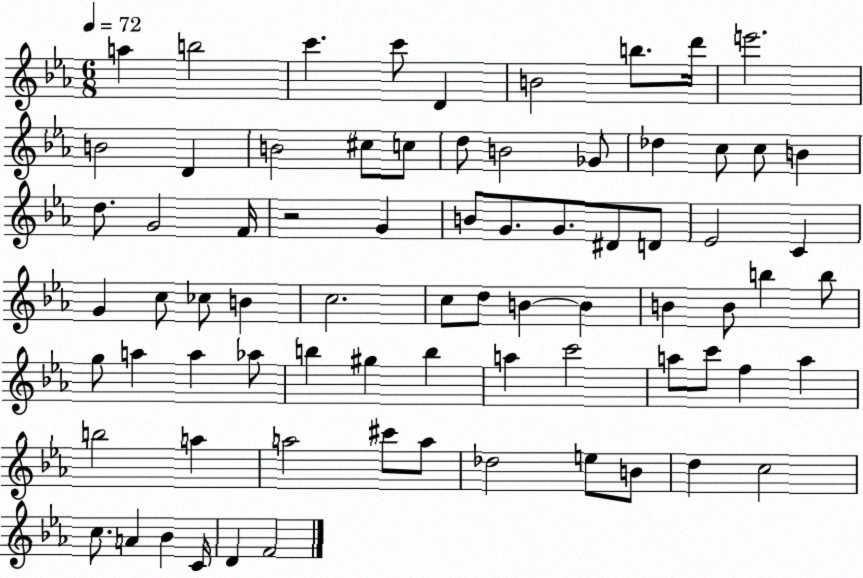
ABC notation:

X:1
T:
M:6/8
L:1/8
Q:1/4=72
K:Eb
=a2 =b4 | c'3 c' D2 | =B4 =b3/2 d'/2 | =e'6 |
=B4 D2 | =B4 ^c =c | d =B4 _G | _d2 c c =B2 |
d3/2 G4 F/2 | z4 G2 | =B G3/2 G3/2 ^D =D | E4 C2 |
G2 c _c =B2 | c6 | c d =B2- =B2 | =B2 =B =b2 =b |
g =a2 =a2 _a | =b2 ^g2 =b2 | =a2 c'4 | =a c' f2 =a2 |
=b4 =a2 | =a4 ^c' =a | _d4 =e =B | d2 c4 |
c3/2 =A2 B2 C/2 | D2 F4 |]